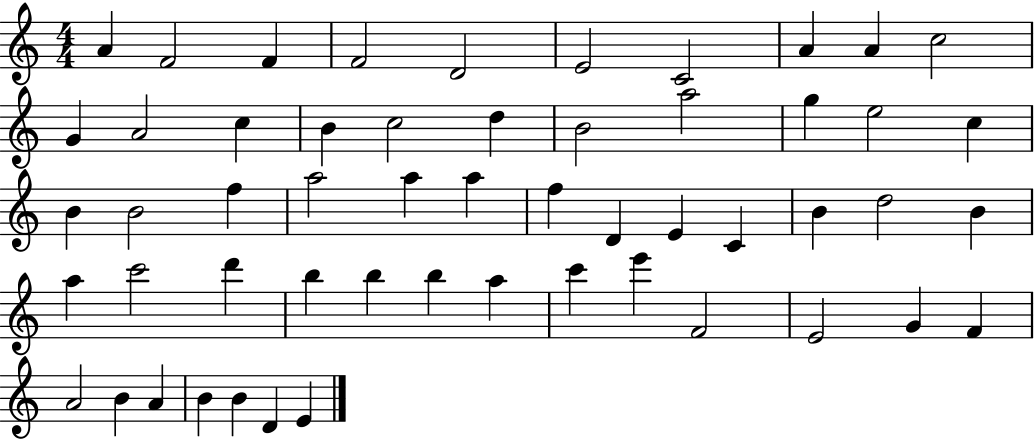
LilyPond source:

{
  \clef treble
  \numericTimeSignature
  \time 4/4
  \key c \major
  a'4 f'2 f'4 | f'2 d'2 | e'2 c'2 | a'4 a'4 c''2 | \break g'4 a'2 c''4 | b'4 c''2 d''4 | b'2 a''2 | g''4 e''2 c''4 | \break b'4 b'2 f''4 | a''2 a''4 a''4 | f''4 d'4 e'4 c'4 | b'4 d''2 b'4 | \break a''4 c'''2 d'''4 | b''4 b''4 b''4 a''4 | c'''4 e'''4 f'2 | e'2 g'4 f'4 | \break a'2 b'4 a'4 | b'4 b'4 d'4 e'4 | \bar "|."
}